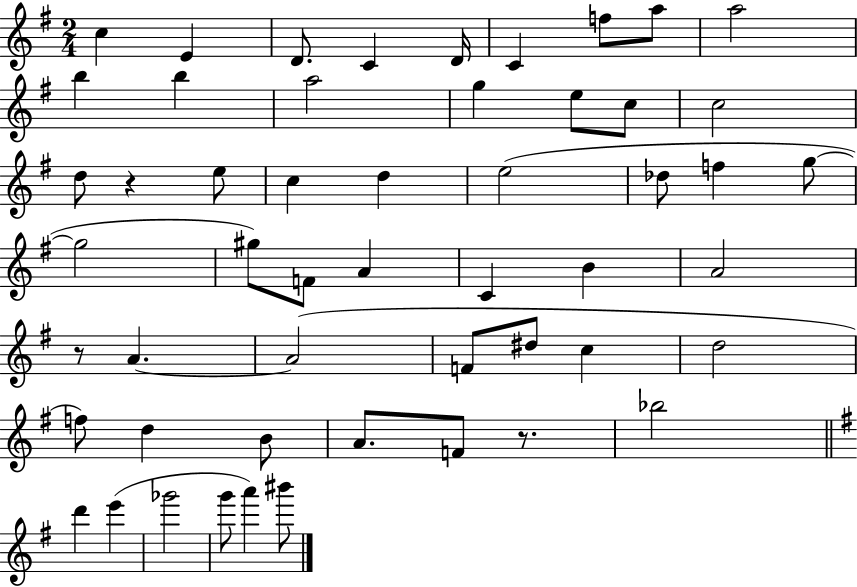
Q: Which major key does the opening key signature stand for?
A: G major